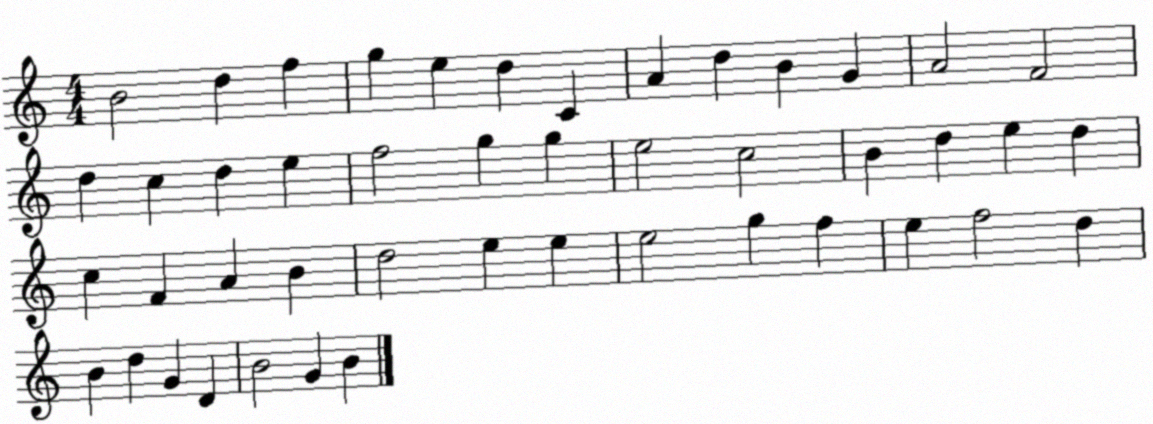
X:1
T:
M:4/4
L:1/8
K:C
B4 d2 f2 | g2 e2 d2 C2 | A2 d2 B2 G2 | A4 F4 |
d2 c2 d2 e2 | f4 g2 g2 | e4 c4 | B2 d2 e2 d2 |
c2 F2 A2 B2 | d4 e2 e2 | e4 g2 f2 | e2 f4 d2 |
B2 d2 G2 D2 | B4 G2 B2 |]